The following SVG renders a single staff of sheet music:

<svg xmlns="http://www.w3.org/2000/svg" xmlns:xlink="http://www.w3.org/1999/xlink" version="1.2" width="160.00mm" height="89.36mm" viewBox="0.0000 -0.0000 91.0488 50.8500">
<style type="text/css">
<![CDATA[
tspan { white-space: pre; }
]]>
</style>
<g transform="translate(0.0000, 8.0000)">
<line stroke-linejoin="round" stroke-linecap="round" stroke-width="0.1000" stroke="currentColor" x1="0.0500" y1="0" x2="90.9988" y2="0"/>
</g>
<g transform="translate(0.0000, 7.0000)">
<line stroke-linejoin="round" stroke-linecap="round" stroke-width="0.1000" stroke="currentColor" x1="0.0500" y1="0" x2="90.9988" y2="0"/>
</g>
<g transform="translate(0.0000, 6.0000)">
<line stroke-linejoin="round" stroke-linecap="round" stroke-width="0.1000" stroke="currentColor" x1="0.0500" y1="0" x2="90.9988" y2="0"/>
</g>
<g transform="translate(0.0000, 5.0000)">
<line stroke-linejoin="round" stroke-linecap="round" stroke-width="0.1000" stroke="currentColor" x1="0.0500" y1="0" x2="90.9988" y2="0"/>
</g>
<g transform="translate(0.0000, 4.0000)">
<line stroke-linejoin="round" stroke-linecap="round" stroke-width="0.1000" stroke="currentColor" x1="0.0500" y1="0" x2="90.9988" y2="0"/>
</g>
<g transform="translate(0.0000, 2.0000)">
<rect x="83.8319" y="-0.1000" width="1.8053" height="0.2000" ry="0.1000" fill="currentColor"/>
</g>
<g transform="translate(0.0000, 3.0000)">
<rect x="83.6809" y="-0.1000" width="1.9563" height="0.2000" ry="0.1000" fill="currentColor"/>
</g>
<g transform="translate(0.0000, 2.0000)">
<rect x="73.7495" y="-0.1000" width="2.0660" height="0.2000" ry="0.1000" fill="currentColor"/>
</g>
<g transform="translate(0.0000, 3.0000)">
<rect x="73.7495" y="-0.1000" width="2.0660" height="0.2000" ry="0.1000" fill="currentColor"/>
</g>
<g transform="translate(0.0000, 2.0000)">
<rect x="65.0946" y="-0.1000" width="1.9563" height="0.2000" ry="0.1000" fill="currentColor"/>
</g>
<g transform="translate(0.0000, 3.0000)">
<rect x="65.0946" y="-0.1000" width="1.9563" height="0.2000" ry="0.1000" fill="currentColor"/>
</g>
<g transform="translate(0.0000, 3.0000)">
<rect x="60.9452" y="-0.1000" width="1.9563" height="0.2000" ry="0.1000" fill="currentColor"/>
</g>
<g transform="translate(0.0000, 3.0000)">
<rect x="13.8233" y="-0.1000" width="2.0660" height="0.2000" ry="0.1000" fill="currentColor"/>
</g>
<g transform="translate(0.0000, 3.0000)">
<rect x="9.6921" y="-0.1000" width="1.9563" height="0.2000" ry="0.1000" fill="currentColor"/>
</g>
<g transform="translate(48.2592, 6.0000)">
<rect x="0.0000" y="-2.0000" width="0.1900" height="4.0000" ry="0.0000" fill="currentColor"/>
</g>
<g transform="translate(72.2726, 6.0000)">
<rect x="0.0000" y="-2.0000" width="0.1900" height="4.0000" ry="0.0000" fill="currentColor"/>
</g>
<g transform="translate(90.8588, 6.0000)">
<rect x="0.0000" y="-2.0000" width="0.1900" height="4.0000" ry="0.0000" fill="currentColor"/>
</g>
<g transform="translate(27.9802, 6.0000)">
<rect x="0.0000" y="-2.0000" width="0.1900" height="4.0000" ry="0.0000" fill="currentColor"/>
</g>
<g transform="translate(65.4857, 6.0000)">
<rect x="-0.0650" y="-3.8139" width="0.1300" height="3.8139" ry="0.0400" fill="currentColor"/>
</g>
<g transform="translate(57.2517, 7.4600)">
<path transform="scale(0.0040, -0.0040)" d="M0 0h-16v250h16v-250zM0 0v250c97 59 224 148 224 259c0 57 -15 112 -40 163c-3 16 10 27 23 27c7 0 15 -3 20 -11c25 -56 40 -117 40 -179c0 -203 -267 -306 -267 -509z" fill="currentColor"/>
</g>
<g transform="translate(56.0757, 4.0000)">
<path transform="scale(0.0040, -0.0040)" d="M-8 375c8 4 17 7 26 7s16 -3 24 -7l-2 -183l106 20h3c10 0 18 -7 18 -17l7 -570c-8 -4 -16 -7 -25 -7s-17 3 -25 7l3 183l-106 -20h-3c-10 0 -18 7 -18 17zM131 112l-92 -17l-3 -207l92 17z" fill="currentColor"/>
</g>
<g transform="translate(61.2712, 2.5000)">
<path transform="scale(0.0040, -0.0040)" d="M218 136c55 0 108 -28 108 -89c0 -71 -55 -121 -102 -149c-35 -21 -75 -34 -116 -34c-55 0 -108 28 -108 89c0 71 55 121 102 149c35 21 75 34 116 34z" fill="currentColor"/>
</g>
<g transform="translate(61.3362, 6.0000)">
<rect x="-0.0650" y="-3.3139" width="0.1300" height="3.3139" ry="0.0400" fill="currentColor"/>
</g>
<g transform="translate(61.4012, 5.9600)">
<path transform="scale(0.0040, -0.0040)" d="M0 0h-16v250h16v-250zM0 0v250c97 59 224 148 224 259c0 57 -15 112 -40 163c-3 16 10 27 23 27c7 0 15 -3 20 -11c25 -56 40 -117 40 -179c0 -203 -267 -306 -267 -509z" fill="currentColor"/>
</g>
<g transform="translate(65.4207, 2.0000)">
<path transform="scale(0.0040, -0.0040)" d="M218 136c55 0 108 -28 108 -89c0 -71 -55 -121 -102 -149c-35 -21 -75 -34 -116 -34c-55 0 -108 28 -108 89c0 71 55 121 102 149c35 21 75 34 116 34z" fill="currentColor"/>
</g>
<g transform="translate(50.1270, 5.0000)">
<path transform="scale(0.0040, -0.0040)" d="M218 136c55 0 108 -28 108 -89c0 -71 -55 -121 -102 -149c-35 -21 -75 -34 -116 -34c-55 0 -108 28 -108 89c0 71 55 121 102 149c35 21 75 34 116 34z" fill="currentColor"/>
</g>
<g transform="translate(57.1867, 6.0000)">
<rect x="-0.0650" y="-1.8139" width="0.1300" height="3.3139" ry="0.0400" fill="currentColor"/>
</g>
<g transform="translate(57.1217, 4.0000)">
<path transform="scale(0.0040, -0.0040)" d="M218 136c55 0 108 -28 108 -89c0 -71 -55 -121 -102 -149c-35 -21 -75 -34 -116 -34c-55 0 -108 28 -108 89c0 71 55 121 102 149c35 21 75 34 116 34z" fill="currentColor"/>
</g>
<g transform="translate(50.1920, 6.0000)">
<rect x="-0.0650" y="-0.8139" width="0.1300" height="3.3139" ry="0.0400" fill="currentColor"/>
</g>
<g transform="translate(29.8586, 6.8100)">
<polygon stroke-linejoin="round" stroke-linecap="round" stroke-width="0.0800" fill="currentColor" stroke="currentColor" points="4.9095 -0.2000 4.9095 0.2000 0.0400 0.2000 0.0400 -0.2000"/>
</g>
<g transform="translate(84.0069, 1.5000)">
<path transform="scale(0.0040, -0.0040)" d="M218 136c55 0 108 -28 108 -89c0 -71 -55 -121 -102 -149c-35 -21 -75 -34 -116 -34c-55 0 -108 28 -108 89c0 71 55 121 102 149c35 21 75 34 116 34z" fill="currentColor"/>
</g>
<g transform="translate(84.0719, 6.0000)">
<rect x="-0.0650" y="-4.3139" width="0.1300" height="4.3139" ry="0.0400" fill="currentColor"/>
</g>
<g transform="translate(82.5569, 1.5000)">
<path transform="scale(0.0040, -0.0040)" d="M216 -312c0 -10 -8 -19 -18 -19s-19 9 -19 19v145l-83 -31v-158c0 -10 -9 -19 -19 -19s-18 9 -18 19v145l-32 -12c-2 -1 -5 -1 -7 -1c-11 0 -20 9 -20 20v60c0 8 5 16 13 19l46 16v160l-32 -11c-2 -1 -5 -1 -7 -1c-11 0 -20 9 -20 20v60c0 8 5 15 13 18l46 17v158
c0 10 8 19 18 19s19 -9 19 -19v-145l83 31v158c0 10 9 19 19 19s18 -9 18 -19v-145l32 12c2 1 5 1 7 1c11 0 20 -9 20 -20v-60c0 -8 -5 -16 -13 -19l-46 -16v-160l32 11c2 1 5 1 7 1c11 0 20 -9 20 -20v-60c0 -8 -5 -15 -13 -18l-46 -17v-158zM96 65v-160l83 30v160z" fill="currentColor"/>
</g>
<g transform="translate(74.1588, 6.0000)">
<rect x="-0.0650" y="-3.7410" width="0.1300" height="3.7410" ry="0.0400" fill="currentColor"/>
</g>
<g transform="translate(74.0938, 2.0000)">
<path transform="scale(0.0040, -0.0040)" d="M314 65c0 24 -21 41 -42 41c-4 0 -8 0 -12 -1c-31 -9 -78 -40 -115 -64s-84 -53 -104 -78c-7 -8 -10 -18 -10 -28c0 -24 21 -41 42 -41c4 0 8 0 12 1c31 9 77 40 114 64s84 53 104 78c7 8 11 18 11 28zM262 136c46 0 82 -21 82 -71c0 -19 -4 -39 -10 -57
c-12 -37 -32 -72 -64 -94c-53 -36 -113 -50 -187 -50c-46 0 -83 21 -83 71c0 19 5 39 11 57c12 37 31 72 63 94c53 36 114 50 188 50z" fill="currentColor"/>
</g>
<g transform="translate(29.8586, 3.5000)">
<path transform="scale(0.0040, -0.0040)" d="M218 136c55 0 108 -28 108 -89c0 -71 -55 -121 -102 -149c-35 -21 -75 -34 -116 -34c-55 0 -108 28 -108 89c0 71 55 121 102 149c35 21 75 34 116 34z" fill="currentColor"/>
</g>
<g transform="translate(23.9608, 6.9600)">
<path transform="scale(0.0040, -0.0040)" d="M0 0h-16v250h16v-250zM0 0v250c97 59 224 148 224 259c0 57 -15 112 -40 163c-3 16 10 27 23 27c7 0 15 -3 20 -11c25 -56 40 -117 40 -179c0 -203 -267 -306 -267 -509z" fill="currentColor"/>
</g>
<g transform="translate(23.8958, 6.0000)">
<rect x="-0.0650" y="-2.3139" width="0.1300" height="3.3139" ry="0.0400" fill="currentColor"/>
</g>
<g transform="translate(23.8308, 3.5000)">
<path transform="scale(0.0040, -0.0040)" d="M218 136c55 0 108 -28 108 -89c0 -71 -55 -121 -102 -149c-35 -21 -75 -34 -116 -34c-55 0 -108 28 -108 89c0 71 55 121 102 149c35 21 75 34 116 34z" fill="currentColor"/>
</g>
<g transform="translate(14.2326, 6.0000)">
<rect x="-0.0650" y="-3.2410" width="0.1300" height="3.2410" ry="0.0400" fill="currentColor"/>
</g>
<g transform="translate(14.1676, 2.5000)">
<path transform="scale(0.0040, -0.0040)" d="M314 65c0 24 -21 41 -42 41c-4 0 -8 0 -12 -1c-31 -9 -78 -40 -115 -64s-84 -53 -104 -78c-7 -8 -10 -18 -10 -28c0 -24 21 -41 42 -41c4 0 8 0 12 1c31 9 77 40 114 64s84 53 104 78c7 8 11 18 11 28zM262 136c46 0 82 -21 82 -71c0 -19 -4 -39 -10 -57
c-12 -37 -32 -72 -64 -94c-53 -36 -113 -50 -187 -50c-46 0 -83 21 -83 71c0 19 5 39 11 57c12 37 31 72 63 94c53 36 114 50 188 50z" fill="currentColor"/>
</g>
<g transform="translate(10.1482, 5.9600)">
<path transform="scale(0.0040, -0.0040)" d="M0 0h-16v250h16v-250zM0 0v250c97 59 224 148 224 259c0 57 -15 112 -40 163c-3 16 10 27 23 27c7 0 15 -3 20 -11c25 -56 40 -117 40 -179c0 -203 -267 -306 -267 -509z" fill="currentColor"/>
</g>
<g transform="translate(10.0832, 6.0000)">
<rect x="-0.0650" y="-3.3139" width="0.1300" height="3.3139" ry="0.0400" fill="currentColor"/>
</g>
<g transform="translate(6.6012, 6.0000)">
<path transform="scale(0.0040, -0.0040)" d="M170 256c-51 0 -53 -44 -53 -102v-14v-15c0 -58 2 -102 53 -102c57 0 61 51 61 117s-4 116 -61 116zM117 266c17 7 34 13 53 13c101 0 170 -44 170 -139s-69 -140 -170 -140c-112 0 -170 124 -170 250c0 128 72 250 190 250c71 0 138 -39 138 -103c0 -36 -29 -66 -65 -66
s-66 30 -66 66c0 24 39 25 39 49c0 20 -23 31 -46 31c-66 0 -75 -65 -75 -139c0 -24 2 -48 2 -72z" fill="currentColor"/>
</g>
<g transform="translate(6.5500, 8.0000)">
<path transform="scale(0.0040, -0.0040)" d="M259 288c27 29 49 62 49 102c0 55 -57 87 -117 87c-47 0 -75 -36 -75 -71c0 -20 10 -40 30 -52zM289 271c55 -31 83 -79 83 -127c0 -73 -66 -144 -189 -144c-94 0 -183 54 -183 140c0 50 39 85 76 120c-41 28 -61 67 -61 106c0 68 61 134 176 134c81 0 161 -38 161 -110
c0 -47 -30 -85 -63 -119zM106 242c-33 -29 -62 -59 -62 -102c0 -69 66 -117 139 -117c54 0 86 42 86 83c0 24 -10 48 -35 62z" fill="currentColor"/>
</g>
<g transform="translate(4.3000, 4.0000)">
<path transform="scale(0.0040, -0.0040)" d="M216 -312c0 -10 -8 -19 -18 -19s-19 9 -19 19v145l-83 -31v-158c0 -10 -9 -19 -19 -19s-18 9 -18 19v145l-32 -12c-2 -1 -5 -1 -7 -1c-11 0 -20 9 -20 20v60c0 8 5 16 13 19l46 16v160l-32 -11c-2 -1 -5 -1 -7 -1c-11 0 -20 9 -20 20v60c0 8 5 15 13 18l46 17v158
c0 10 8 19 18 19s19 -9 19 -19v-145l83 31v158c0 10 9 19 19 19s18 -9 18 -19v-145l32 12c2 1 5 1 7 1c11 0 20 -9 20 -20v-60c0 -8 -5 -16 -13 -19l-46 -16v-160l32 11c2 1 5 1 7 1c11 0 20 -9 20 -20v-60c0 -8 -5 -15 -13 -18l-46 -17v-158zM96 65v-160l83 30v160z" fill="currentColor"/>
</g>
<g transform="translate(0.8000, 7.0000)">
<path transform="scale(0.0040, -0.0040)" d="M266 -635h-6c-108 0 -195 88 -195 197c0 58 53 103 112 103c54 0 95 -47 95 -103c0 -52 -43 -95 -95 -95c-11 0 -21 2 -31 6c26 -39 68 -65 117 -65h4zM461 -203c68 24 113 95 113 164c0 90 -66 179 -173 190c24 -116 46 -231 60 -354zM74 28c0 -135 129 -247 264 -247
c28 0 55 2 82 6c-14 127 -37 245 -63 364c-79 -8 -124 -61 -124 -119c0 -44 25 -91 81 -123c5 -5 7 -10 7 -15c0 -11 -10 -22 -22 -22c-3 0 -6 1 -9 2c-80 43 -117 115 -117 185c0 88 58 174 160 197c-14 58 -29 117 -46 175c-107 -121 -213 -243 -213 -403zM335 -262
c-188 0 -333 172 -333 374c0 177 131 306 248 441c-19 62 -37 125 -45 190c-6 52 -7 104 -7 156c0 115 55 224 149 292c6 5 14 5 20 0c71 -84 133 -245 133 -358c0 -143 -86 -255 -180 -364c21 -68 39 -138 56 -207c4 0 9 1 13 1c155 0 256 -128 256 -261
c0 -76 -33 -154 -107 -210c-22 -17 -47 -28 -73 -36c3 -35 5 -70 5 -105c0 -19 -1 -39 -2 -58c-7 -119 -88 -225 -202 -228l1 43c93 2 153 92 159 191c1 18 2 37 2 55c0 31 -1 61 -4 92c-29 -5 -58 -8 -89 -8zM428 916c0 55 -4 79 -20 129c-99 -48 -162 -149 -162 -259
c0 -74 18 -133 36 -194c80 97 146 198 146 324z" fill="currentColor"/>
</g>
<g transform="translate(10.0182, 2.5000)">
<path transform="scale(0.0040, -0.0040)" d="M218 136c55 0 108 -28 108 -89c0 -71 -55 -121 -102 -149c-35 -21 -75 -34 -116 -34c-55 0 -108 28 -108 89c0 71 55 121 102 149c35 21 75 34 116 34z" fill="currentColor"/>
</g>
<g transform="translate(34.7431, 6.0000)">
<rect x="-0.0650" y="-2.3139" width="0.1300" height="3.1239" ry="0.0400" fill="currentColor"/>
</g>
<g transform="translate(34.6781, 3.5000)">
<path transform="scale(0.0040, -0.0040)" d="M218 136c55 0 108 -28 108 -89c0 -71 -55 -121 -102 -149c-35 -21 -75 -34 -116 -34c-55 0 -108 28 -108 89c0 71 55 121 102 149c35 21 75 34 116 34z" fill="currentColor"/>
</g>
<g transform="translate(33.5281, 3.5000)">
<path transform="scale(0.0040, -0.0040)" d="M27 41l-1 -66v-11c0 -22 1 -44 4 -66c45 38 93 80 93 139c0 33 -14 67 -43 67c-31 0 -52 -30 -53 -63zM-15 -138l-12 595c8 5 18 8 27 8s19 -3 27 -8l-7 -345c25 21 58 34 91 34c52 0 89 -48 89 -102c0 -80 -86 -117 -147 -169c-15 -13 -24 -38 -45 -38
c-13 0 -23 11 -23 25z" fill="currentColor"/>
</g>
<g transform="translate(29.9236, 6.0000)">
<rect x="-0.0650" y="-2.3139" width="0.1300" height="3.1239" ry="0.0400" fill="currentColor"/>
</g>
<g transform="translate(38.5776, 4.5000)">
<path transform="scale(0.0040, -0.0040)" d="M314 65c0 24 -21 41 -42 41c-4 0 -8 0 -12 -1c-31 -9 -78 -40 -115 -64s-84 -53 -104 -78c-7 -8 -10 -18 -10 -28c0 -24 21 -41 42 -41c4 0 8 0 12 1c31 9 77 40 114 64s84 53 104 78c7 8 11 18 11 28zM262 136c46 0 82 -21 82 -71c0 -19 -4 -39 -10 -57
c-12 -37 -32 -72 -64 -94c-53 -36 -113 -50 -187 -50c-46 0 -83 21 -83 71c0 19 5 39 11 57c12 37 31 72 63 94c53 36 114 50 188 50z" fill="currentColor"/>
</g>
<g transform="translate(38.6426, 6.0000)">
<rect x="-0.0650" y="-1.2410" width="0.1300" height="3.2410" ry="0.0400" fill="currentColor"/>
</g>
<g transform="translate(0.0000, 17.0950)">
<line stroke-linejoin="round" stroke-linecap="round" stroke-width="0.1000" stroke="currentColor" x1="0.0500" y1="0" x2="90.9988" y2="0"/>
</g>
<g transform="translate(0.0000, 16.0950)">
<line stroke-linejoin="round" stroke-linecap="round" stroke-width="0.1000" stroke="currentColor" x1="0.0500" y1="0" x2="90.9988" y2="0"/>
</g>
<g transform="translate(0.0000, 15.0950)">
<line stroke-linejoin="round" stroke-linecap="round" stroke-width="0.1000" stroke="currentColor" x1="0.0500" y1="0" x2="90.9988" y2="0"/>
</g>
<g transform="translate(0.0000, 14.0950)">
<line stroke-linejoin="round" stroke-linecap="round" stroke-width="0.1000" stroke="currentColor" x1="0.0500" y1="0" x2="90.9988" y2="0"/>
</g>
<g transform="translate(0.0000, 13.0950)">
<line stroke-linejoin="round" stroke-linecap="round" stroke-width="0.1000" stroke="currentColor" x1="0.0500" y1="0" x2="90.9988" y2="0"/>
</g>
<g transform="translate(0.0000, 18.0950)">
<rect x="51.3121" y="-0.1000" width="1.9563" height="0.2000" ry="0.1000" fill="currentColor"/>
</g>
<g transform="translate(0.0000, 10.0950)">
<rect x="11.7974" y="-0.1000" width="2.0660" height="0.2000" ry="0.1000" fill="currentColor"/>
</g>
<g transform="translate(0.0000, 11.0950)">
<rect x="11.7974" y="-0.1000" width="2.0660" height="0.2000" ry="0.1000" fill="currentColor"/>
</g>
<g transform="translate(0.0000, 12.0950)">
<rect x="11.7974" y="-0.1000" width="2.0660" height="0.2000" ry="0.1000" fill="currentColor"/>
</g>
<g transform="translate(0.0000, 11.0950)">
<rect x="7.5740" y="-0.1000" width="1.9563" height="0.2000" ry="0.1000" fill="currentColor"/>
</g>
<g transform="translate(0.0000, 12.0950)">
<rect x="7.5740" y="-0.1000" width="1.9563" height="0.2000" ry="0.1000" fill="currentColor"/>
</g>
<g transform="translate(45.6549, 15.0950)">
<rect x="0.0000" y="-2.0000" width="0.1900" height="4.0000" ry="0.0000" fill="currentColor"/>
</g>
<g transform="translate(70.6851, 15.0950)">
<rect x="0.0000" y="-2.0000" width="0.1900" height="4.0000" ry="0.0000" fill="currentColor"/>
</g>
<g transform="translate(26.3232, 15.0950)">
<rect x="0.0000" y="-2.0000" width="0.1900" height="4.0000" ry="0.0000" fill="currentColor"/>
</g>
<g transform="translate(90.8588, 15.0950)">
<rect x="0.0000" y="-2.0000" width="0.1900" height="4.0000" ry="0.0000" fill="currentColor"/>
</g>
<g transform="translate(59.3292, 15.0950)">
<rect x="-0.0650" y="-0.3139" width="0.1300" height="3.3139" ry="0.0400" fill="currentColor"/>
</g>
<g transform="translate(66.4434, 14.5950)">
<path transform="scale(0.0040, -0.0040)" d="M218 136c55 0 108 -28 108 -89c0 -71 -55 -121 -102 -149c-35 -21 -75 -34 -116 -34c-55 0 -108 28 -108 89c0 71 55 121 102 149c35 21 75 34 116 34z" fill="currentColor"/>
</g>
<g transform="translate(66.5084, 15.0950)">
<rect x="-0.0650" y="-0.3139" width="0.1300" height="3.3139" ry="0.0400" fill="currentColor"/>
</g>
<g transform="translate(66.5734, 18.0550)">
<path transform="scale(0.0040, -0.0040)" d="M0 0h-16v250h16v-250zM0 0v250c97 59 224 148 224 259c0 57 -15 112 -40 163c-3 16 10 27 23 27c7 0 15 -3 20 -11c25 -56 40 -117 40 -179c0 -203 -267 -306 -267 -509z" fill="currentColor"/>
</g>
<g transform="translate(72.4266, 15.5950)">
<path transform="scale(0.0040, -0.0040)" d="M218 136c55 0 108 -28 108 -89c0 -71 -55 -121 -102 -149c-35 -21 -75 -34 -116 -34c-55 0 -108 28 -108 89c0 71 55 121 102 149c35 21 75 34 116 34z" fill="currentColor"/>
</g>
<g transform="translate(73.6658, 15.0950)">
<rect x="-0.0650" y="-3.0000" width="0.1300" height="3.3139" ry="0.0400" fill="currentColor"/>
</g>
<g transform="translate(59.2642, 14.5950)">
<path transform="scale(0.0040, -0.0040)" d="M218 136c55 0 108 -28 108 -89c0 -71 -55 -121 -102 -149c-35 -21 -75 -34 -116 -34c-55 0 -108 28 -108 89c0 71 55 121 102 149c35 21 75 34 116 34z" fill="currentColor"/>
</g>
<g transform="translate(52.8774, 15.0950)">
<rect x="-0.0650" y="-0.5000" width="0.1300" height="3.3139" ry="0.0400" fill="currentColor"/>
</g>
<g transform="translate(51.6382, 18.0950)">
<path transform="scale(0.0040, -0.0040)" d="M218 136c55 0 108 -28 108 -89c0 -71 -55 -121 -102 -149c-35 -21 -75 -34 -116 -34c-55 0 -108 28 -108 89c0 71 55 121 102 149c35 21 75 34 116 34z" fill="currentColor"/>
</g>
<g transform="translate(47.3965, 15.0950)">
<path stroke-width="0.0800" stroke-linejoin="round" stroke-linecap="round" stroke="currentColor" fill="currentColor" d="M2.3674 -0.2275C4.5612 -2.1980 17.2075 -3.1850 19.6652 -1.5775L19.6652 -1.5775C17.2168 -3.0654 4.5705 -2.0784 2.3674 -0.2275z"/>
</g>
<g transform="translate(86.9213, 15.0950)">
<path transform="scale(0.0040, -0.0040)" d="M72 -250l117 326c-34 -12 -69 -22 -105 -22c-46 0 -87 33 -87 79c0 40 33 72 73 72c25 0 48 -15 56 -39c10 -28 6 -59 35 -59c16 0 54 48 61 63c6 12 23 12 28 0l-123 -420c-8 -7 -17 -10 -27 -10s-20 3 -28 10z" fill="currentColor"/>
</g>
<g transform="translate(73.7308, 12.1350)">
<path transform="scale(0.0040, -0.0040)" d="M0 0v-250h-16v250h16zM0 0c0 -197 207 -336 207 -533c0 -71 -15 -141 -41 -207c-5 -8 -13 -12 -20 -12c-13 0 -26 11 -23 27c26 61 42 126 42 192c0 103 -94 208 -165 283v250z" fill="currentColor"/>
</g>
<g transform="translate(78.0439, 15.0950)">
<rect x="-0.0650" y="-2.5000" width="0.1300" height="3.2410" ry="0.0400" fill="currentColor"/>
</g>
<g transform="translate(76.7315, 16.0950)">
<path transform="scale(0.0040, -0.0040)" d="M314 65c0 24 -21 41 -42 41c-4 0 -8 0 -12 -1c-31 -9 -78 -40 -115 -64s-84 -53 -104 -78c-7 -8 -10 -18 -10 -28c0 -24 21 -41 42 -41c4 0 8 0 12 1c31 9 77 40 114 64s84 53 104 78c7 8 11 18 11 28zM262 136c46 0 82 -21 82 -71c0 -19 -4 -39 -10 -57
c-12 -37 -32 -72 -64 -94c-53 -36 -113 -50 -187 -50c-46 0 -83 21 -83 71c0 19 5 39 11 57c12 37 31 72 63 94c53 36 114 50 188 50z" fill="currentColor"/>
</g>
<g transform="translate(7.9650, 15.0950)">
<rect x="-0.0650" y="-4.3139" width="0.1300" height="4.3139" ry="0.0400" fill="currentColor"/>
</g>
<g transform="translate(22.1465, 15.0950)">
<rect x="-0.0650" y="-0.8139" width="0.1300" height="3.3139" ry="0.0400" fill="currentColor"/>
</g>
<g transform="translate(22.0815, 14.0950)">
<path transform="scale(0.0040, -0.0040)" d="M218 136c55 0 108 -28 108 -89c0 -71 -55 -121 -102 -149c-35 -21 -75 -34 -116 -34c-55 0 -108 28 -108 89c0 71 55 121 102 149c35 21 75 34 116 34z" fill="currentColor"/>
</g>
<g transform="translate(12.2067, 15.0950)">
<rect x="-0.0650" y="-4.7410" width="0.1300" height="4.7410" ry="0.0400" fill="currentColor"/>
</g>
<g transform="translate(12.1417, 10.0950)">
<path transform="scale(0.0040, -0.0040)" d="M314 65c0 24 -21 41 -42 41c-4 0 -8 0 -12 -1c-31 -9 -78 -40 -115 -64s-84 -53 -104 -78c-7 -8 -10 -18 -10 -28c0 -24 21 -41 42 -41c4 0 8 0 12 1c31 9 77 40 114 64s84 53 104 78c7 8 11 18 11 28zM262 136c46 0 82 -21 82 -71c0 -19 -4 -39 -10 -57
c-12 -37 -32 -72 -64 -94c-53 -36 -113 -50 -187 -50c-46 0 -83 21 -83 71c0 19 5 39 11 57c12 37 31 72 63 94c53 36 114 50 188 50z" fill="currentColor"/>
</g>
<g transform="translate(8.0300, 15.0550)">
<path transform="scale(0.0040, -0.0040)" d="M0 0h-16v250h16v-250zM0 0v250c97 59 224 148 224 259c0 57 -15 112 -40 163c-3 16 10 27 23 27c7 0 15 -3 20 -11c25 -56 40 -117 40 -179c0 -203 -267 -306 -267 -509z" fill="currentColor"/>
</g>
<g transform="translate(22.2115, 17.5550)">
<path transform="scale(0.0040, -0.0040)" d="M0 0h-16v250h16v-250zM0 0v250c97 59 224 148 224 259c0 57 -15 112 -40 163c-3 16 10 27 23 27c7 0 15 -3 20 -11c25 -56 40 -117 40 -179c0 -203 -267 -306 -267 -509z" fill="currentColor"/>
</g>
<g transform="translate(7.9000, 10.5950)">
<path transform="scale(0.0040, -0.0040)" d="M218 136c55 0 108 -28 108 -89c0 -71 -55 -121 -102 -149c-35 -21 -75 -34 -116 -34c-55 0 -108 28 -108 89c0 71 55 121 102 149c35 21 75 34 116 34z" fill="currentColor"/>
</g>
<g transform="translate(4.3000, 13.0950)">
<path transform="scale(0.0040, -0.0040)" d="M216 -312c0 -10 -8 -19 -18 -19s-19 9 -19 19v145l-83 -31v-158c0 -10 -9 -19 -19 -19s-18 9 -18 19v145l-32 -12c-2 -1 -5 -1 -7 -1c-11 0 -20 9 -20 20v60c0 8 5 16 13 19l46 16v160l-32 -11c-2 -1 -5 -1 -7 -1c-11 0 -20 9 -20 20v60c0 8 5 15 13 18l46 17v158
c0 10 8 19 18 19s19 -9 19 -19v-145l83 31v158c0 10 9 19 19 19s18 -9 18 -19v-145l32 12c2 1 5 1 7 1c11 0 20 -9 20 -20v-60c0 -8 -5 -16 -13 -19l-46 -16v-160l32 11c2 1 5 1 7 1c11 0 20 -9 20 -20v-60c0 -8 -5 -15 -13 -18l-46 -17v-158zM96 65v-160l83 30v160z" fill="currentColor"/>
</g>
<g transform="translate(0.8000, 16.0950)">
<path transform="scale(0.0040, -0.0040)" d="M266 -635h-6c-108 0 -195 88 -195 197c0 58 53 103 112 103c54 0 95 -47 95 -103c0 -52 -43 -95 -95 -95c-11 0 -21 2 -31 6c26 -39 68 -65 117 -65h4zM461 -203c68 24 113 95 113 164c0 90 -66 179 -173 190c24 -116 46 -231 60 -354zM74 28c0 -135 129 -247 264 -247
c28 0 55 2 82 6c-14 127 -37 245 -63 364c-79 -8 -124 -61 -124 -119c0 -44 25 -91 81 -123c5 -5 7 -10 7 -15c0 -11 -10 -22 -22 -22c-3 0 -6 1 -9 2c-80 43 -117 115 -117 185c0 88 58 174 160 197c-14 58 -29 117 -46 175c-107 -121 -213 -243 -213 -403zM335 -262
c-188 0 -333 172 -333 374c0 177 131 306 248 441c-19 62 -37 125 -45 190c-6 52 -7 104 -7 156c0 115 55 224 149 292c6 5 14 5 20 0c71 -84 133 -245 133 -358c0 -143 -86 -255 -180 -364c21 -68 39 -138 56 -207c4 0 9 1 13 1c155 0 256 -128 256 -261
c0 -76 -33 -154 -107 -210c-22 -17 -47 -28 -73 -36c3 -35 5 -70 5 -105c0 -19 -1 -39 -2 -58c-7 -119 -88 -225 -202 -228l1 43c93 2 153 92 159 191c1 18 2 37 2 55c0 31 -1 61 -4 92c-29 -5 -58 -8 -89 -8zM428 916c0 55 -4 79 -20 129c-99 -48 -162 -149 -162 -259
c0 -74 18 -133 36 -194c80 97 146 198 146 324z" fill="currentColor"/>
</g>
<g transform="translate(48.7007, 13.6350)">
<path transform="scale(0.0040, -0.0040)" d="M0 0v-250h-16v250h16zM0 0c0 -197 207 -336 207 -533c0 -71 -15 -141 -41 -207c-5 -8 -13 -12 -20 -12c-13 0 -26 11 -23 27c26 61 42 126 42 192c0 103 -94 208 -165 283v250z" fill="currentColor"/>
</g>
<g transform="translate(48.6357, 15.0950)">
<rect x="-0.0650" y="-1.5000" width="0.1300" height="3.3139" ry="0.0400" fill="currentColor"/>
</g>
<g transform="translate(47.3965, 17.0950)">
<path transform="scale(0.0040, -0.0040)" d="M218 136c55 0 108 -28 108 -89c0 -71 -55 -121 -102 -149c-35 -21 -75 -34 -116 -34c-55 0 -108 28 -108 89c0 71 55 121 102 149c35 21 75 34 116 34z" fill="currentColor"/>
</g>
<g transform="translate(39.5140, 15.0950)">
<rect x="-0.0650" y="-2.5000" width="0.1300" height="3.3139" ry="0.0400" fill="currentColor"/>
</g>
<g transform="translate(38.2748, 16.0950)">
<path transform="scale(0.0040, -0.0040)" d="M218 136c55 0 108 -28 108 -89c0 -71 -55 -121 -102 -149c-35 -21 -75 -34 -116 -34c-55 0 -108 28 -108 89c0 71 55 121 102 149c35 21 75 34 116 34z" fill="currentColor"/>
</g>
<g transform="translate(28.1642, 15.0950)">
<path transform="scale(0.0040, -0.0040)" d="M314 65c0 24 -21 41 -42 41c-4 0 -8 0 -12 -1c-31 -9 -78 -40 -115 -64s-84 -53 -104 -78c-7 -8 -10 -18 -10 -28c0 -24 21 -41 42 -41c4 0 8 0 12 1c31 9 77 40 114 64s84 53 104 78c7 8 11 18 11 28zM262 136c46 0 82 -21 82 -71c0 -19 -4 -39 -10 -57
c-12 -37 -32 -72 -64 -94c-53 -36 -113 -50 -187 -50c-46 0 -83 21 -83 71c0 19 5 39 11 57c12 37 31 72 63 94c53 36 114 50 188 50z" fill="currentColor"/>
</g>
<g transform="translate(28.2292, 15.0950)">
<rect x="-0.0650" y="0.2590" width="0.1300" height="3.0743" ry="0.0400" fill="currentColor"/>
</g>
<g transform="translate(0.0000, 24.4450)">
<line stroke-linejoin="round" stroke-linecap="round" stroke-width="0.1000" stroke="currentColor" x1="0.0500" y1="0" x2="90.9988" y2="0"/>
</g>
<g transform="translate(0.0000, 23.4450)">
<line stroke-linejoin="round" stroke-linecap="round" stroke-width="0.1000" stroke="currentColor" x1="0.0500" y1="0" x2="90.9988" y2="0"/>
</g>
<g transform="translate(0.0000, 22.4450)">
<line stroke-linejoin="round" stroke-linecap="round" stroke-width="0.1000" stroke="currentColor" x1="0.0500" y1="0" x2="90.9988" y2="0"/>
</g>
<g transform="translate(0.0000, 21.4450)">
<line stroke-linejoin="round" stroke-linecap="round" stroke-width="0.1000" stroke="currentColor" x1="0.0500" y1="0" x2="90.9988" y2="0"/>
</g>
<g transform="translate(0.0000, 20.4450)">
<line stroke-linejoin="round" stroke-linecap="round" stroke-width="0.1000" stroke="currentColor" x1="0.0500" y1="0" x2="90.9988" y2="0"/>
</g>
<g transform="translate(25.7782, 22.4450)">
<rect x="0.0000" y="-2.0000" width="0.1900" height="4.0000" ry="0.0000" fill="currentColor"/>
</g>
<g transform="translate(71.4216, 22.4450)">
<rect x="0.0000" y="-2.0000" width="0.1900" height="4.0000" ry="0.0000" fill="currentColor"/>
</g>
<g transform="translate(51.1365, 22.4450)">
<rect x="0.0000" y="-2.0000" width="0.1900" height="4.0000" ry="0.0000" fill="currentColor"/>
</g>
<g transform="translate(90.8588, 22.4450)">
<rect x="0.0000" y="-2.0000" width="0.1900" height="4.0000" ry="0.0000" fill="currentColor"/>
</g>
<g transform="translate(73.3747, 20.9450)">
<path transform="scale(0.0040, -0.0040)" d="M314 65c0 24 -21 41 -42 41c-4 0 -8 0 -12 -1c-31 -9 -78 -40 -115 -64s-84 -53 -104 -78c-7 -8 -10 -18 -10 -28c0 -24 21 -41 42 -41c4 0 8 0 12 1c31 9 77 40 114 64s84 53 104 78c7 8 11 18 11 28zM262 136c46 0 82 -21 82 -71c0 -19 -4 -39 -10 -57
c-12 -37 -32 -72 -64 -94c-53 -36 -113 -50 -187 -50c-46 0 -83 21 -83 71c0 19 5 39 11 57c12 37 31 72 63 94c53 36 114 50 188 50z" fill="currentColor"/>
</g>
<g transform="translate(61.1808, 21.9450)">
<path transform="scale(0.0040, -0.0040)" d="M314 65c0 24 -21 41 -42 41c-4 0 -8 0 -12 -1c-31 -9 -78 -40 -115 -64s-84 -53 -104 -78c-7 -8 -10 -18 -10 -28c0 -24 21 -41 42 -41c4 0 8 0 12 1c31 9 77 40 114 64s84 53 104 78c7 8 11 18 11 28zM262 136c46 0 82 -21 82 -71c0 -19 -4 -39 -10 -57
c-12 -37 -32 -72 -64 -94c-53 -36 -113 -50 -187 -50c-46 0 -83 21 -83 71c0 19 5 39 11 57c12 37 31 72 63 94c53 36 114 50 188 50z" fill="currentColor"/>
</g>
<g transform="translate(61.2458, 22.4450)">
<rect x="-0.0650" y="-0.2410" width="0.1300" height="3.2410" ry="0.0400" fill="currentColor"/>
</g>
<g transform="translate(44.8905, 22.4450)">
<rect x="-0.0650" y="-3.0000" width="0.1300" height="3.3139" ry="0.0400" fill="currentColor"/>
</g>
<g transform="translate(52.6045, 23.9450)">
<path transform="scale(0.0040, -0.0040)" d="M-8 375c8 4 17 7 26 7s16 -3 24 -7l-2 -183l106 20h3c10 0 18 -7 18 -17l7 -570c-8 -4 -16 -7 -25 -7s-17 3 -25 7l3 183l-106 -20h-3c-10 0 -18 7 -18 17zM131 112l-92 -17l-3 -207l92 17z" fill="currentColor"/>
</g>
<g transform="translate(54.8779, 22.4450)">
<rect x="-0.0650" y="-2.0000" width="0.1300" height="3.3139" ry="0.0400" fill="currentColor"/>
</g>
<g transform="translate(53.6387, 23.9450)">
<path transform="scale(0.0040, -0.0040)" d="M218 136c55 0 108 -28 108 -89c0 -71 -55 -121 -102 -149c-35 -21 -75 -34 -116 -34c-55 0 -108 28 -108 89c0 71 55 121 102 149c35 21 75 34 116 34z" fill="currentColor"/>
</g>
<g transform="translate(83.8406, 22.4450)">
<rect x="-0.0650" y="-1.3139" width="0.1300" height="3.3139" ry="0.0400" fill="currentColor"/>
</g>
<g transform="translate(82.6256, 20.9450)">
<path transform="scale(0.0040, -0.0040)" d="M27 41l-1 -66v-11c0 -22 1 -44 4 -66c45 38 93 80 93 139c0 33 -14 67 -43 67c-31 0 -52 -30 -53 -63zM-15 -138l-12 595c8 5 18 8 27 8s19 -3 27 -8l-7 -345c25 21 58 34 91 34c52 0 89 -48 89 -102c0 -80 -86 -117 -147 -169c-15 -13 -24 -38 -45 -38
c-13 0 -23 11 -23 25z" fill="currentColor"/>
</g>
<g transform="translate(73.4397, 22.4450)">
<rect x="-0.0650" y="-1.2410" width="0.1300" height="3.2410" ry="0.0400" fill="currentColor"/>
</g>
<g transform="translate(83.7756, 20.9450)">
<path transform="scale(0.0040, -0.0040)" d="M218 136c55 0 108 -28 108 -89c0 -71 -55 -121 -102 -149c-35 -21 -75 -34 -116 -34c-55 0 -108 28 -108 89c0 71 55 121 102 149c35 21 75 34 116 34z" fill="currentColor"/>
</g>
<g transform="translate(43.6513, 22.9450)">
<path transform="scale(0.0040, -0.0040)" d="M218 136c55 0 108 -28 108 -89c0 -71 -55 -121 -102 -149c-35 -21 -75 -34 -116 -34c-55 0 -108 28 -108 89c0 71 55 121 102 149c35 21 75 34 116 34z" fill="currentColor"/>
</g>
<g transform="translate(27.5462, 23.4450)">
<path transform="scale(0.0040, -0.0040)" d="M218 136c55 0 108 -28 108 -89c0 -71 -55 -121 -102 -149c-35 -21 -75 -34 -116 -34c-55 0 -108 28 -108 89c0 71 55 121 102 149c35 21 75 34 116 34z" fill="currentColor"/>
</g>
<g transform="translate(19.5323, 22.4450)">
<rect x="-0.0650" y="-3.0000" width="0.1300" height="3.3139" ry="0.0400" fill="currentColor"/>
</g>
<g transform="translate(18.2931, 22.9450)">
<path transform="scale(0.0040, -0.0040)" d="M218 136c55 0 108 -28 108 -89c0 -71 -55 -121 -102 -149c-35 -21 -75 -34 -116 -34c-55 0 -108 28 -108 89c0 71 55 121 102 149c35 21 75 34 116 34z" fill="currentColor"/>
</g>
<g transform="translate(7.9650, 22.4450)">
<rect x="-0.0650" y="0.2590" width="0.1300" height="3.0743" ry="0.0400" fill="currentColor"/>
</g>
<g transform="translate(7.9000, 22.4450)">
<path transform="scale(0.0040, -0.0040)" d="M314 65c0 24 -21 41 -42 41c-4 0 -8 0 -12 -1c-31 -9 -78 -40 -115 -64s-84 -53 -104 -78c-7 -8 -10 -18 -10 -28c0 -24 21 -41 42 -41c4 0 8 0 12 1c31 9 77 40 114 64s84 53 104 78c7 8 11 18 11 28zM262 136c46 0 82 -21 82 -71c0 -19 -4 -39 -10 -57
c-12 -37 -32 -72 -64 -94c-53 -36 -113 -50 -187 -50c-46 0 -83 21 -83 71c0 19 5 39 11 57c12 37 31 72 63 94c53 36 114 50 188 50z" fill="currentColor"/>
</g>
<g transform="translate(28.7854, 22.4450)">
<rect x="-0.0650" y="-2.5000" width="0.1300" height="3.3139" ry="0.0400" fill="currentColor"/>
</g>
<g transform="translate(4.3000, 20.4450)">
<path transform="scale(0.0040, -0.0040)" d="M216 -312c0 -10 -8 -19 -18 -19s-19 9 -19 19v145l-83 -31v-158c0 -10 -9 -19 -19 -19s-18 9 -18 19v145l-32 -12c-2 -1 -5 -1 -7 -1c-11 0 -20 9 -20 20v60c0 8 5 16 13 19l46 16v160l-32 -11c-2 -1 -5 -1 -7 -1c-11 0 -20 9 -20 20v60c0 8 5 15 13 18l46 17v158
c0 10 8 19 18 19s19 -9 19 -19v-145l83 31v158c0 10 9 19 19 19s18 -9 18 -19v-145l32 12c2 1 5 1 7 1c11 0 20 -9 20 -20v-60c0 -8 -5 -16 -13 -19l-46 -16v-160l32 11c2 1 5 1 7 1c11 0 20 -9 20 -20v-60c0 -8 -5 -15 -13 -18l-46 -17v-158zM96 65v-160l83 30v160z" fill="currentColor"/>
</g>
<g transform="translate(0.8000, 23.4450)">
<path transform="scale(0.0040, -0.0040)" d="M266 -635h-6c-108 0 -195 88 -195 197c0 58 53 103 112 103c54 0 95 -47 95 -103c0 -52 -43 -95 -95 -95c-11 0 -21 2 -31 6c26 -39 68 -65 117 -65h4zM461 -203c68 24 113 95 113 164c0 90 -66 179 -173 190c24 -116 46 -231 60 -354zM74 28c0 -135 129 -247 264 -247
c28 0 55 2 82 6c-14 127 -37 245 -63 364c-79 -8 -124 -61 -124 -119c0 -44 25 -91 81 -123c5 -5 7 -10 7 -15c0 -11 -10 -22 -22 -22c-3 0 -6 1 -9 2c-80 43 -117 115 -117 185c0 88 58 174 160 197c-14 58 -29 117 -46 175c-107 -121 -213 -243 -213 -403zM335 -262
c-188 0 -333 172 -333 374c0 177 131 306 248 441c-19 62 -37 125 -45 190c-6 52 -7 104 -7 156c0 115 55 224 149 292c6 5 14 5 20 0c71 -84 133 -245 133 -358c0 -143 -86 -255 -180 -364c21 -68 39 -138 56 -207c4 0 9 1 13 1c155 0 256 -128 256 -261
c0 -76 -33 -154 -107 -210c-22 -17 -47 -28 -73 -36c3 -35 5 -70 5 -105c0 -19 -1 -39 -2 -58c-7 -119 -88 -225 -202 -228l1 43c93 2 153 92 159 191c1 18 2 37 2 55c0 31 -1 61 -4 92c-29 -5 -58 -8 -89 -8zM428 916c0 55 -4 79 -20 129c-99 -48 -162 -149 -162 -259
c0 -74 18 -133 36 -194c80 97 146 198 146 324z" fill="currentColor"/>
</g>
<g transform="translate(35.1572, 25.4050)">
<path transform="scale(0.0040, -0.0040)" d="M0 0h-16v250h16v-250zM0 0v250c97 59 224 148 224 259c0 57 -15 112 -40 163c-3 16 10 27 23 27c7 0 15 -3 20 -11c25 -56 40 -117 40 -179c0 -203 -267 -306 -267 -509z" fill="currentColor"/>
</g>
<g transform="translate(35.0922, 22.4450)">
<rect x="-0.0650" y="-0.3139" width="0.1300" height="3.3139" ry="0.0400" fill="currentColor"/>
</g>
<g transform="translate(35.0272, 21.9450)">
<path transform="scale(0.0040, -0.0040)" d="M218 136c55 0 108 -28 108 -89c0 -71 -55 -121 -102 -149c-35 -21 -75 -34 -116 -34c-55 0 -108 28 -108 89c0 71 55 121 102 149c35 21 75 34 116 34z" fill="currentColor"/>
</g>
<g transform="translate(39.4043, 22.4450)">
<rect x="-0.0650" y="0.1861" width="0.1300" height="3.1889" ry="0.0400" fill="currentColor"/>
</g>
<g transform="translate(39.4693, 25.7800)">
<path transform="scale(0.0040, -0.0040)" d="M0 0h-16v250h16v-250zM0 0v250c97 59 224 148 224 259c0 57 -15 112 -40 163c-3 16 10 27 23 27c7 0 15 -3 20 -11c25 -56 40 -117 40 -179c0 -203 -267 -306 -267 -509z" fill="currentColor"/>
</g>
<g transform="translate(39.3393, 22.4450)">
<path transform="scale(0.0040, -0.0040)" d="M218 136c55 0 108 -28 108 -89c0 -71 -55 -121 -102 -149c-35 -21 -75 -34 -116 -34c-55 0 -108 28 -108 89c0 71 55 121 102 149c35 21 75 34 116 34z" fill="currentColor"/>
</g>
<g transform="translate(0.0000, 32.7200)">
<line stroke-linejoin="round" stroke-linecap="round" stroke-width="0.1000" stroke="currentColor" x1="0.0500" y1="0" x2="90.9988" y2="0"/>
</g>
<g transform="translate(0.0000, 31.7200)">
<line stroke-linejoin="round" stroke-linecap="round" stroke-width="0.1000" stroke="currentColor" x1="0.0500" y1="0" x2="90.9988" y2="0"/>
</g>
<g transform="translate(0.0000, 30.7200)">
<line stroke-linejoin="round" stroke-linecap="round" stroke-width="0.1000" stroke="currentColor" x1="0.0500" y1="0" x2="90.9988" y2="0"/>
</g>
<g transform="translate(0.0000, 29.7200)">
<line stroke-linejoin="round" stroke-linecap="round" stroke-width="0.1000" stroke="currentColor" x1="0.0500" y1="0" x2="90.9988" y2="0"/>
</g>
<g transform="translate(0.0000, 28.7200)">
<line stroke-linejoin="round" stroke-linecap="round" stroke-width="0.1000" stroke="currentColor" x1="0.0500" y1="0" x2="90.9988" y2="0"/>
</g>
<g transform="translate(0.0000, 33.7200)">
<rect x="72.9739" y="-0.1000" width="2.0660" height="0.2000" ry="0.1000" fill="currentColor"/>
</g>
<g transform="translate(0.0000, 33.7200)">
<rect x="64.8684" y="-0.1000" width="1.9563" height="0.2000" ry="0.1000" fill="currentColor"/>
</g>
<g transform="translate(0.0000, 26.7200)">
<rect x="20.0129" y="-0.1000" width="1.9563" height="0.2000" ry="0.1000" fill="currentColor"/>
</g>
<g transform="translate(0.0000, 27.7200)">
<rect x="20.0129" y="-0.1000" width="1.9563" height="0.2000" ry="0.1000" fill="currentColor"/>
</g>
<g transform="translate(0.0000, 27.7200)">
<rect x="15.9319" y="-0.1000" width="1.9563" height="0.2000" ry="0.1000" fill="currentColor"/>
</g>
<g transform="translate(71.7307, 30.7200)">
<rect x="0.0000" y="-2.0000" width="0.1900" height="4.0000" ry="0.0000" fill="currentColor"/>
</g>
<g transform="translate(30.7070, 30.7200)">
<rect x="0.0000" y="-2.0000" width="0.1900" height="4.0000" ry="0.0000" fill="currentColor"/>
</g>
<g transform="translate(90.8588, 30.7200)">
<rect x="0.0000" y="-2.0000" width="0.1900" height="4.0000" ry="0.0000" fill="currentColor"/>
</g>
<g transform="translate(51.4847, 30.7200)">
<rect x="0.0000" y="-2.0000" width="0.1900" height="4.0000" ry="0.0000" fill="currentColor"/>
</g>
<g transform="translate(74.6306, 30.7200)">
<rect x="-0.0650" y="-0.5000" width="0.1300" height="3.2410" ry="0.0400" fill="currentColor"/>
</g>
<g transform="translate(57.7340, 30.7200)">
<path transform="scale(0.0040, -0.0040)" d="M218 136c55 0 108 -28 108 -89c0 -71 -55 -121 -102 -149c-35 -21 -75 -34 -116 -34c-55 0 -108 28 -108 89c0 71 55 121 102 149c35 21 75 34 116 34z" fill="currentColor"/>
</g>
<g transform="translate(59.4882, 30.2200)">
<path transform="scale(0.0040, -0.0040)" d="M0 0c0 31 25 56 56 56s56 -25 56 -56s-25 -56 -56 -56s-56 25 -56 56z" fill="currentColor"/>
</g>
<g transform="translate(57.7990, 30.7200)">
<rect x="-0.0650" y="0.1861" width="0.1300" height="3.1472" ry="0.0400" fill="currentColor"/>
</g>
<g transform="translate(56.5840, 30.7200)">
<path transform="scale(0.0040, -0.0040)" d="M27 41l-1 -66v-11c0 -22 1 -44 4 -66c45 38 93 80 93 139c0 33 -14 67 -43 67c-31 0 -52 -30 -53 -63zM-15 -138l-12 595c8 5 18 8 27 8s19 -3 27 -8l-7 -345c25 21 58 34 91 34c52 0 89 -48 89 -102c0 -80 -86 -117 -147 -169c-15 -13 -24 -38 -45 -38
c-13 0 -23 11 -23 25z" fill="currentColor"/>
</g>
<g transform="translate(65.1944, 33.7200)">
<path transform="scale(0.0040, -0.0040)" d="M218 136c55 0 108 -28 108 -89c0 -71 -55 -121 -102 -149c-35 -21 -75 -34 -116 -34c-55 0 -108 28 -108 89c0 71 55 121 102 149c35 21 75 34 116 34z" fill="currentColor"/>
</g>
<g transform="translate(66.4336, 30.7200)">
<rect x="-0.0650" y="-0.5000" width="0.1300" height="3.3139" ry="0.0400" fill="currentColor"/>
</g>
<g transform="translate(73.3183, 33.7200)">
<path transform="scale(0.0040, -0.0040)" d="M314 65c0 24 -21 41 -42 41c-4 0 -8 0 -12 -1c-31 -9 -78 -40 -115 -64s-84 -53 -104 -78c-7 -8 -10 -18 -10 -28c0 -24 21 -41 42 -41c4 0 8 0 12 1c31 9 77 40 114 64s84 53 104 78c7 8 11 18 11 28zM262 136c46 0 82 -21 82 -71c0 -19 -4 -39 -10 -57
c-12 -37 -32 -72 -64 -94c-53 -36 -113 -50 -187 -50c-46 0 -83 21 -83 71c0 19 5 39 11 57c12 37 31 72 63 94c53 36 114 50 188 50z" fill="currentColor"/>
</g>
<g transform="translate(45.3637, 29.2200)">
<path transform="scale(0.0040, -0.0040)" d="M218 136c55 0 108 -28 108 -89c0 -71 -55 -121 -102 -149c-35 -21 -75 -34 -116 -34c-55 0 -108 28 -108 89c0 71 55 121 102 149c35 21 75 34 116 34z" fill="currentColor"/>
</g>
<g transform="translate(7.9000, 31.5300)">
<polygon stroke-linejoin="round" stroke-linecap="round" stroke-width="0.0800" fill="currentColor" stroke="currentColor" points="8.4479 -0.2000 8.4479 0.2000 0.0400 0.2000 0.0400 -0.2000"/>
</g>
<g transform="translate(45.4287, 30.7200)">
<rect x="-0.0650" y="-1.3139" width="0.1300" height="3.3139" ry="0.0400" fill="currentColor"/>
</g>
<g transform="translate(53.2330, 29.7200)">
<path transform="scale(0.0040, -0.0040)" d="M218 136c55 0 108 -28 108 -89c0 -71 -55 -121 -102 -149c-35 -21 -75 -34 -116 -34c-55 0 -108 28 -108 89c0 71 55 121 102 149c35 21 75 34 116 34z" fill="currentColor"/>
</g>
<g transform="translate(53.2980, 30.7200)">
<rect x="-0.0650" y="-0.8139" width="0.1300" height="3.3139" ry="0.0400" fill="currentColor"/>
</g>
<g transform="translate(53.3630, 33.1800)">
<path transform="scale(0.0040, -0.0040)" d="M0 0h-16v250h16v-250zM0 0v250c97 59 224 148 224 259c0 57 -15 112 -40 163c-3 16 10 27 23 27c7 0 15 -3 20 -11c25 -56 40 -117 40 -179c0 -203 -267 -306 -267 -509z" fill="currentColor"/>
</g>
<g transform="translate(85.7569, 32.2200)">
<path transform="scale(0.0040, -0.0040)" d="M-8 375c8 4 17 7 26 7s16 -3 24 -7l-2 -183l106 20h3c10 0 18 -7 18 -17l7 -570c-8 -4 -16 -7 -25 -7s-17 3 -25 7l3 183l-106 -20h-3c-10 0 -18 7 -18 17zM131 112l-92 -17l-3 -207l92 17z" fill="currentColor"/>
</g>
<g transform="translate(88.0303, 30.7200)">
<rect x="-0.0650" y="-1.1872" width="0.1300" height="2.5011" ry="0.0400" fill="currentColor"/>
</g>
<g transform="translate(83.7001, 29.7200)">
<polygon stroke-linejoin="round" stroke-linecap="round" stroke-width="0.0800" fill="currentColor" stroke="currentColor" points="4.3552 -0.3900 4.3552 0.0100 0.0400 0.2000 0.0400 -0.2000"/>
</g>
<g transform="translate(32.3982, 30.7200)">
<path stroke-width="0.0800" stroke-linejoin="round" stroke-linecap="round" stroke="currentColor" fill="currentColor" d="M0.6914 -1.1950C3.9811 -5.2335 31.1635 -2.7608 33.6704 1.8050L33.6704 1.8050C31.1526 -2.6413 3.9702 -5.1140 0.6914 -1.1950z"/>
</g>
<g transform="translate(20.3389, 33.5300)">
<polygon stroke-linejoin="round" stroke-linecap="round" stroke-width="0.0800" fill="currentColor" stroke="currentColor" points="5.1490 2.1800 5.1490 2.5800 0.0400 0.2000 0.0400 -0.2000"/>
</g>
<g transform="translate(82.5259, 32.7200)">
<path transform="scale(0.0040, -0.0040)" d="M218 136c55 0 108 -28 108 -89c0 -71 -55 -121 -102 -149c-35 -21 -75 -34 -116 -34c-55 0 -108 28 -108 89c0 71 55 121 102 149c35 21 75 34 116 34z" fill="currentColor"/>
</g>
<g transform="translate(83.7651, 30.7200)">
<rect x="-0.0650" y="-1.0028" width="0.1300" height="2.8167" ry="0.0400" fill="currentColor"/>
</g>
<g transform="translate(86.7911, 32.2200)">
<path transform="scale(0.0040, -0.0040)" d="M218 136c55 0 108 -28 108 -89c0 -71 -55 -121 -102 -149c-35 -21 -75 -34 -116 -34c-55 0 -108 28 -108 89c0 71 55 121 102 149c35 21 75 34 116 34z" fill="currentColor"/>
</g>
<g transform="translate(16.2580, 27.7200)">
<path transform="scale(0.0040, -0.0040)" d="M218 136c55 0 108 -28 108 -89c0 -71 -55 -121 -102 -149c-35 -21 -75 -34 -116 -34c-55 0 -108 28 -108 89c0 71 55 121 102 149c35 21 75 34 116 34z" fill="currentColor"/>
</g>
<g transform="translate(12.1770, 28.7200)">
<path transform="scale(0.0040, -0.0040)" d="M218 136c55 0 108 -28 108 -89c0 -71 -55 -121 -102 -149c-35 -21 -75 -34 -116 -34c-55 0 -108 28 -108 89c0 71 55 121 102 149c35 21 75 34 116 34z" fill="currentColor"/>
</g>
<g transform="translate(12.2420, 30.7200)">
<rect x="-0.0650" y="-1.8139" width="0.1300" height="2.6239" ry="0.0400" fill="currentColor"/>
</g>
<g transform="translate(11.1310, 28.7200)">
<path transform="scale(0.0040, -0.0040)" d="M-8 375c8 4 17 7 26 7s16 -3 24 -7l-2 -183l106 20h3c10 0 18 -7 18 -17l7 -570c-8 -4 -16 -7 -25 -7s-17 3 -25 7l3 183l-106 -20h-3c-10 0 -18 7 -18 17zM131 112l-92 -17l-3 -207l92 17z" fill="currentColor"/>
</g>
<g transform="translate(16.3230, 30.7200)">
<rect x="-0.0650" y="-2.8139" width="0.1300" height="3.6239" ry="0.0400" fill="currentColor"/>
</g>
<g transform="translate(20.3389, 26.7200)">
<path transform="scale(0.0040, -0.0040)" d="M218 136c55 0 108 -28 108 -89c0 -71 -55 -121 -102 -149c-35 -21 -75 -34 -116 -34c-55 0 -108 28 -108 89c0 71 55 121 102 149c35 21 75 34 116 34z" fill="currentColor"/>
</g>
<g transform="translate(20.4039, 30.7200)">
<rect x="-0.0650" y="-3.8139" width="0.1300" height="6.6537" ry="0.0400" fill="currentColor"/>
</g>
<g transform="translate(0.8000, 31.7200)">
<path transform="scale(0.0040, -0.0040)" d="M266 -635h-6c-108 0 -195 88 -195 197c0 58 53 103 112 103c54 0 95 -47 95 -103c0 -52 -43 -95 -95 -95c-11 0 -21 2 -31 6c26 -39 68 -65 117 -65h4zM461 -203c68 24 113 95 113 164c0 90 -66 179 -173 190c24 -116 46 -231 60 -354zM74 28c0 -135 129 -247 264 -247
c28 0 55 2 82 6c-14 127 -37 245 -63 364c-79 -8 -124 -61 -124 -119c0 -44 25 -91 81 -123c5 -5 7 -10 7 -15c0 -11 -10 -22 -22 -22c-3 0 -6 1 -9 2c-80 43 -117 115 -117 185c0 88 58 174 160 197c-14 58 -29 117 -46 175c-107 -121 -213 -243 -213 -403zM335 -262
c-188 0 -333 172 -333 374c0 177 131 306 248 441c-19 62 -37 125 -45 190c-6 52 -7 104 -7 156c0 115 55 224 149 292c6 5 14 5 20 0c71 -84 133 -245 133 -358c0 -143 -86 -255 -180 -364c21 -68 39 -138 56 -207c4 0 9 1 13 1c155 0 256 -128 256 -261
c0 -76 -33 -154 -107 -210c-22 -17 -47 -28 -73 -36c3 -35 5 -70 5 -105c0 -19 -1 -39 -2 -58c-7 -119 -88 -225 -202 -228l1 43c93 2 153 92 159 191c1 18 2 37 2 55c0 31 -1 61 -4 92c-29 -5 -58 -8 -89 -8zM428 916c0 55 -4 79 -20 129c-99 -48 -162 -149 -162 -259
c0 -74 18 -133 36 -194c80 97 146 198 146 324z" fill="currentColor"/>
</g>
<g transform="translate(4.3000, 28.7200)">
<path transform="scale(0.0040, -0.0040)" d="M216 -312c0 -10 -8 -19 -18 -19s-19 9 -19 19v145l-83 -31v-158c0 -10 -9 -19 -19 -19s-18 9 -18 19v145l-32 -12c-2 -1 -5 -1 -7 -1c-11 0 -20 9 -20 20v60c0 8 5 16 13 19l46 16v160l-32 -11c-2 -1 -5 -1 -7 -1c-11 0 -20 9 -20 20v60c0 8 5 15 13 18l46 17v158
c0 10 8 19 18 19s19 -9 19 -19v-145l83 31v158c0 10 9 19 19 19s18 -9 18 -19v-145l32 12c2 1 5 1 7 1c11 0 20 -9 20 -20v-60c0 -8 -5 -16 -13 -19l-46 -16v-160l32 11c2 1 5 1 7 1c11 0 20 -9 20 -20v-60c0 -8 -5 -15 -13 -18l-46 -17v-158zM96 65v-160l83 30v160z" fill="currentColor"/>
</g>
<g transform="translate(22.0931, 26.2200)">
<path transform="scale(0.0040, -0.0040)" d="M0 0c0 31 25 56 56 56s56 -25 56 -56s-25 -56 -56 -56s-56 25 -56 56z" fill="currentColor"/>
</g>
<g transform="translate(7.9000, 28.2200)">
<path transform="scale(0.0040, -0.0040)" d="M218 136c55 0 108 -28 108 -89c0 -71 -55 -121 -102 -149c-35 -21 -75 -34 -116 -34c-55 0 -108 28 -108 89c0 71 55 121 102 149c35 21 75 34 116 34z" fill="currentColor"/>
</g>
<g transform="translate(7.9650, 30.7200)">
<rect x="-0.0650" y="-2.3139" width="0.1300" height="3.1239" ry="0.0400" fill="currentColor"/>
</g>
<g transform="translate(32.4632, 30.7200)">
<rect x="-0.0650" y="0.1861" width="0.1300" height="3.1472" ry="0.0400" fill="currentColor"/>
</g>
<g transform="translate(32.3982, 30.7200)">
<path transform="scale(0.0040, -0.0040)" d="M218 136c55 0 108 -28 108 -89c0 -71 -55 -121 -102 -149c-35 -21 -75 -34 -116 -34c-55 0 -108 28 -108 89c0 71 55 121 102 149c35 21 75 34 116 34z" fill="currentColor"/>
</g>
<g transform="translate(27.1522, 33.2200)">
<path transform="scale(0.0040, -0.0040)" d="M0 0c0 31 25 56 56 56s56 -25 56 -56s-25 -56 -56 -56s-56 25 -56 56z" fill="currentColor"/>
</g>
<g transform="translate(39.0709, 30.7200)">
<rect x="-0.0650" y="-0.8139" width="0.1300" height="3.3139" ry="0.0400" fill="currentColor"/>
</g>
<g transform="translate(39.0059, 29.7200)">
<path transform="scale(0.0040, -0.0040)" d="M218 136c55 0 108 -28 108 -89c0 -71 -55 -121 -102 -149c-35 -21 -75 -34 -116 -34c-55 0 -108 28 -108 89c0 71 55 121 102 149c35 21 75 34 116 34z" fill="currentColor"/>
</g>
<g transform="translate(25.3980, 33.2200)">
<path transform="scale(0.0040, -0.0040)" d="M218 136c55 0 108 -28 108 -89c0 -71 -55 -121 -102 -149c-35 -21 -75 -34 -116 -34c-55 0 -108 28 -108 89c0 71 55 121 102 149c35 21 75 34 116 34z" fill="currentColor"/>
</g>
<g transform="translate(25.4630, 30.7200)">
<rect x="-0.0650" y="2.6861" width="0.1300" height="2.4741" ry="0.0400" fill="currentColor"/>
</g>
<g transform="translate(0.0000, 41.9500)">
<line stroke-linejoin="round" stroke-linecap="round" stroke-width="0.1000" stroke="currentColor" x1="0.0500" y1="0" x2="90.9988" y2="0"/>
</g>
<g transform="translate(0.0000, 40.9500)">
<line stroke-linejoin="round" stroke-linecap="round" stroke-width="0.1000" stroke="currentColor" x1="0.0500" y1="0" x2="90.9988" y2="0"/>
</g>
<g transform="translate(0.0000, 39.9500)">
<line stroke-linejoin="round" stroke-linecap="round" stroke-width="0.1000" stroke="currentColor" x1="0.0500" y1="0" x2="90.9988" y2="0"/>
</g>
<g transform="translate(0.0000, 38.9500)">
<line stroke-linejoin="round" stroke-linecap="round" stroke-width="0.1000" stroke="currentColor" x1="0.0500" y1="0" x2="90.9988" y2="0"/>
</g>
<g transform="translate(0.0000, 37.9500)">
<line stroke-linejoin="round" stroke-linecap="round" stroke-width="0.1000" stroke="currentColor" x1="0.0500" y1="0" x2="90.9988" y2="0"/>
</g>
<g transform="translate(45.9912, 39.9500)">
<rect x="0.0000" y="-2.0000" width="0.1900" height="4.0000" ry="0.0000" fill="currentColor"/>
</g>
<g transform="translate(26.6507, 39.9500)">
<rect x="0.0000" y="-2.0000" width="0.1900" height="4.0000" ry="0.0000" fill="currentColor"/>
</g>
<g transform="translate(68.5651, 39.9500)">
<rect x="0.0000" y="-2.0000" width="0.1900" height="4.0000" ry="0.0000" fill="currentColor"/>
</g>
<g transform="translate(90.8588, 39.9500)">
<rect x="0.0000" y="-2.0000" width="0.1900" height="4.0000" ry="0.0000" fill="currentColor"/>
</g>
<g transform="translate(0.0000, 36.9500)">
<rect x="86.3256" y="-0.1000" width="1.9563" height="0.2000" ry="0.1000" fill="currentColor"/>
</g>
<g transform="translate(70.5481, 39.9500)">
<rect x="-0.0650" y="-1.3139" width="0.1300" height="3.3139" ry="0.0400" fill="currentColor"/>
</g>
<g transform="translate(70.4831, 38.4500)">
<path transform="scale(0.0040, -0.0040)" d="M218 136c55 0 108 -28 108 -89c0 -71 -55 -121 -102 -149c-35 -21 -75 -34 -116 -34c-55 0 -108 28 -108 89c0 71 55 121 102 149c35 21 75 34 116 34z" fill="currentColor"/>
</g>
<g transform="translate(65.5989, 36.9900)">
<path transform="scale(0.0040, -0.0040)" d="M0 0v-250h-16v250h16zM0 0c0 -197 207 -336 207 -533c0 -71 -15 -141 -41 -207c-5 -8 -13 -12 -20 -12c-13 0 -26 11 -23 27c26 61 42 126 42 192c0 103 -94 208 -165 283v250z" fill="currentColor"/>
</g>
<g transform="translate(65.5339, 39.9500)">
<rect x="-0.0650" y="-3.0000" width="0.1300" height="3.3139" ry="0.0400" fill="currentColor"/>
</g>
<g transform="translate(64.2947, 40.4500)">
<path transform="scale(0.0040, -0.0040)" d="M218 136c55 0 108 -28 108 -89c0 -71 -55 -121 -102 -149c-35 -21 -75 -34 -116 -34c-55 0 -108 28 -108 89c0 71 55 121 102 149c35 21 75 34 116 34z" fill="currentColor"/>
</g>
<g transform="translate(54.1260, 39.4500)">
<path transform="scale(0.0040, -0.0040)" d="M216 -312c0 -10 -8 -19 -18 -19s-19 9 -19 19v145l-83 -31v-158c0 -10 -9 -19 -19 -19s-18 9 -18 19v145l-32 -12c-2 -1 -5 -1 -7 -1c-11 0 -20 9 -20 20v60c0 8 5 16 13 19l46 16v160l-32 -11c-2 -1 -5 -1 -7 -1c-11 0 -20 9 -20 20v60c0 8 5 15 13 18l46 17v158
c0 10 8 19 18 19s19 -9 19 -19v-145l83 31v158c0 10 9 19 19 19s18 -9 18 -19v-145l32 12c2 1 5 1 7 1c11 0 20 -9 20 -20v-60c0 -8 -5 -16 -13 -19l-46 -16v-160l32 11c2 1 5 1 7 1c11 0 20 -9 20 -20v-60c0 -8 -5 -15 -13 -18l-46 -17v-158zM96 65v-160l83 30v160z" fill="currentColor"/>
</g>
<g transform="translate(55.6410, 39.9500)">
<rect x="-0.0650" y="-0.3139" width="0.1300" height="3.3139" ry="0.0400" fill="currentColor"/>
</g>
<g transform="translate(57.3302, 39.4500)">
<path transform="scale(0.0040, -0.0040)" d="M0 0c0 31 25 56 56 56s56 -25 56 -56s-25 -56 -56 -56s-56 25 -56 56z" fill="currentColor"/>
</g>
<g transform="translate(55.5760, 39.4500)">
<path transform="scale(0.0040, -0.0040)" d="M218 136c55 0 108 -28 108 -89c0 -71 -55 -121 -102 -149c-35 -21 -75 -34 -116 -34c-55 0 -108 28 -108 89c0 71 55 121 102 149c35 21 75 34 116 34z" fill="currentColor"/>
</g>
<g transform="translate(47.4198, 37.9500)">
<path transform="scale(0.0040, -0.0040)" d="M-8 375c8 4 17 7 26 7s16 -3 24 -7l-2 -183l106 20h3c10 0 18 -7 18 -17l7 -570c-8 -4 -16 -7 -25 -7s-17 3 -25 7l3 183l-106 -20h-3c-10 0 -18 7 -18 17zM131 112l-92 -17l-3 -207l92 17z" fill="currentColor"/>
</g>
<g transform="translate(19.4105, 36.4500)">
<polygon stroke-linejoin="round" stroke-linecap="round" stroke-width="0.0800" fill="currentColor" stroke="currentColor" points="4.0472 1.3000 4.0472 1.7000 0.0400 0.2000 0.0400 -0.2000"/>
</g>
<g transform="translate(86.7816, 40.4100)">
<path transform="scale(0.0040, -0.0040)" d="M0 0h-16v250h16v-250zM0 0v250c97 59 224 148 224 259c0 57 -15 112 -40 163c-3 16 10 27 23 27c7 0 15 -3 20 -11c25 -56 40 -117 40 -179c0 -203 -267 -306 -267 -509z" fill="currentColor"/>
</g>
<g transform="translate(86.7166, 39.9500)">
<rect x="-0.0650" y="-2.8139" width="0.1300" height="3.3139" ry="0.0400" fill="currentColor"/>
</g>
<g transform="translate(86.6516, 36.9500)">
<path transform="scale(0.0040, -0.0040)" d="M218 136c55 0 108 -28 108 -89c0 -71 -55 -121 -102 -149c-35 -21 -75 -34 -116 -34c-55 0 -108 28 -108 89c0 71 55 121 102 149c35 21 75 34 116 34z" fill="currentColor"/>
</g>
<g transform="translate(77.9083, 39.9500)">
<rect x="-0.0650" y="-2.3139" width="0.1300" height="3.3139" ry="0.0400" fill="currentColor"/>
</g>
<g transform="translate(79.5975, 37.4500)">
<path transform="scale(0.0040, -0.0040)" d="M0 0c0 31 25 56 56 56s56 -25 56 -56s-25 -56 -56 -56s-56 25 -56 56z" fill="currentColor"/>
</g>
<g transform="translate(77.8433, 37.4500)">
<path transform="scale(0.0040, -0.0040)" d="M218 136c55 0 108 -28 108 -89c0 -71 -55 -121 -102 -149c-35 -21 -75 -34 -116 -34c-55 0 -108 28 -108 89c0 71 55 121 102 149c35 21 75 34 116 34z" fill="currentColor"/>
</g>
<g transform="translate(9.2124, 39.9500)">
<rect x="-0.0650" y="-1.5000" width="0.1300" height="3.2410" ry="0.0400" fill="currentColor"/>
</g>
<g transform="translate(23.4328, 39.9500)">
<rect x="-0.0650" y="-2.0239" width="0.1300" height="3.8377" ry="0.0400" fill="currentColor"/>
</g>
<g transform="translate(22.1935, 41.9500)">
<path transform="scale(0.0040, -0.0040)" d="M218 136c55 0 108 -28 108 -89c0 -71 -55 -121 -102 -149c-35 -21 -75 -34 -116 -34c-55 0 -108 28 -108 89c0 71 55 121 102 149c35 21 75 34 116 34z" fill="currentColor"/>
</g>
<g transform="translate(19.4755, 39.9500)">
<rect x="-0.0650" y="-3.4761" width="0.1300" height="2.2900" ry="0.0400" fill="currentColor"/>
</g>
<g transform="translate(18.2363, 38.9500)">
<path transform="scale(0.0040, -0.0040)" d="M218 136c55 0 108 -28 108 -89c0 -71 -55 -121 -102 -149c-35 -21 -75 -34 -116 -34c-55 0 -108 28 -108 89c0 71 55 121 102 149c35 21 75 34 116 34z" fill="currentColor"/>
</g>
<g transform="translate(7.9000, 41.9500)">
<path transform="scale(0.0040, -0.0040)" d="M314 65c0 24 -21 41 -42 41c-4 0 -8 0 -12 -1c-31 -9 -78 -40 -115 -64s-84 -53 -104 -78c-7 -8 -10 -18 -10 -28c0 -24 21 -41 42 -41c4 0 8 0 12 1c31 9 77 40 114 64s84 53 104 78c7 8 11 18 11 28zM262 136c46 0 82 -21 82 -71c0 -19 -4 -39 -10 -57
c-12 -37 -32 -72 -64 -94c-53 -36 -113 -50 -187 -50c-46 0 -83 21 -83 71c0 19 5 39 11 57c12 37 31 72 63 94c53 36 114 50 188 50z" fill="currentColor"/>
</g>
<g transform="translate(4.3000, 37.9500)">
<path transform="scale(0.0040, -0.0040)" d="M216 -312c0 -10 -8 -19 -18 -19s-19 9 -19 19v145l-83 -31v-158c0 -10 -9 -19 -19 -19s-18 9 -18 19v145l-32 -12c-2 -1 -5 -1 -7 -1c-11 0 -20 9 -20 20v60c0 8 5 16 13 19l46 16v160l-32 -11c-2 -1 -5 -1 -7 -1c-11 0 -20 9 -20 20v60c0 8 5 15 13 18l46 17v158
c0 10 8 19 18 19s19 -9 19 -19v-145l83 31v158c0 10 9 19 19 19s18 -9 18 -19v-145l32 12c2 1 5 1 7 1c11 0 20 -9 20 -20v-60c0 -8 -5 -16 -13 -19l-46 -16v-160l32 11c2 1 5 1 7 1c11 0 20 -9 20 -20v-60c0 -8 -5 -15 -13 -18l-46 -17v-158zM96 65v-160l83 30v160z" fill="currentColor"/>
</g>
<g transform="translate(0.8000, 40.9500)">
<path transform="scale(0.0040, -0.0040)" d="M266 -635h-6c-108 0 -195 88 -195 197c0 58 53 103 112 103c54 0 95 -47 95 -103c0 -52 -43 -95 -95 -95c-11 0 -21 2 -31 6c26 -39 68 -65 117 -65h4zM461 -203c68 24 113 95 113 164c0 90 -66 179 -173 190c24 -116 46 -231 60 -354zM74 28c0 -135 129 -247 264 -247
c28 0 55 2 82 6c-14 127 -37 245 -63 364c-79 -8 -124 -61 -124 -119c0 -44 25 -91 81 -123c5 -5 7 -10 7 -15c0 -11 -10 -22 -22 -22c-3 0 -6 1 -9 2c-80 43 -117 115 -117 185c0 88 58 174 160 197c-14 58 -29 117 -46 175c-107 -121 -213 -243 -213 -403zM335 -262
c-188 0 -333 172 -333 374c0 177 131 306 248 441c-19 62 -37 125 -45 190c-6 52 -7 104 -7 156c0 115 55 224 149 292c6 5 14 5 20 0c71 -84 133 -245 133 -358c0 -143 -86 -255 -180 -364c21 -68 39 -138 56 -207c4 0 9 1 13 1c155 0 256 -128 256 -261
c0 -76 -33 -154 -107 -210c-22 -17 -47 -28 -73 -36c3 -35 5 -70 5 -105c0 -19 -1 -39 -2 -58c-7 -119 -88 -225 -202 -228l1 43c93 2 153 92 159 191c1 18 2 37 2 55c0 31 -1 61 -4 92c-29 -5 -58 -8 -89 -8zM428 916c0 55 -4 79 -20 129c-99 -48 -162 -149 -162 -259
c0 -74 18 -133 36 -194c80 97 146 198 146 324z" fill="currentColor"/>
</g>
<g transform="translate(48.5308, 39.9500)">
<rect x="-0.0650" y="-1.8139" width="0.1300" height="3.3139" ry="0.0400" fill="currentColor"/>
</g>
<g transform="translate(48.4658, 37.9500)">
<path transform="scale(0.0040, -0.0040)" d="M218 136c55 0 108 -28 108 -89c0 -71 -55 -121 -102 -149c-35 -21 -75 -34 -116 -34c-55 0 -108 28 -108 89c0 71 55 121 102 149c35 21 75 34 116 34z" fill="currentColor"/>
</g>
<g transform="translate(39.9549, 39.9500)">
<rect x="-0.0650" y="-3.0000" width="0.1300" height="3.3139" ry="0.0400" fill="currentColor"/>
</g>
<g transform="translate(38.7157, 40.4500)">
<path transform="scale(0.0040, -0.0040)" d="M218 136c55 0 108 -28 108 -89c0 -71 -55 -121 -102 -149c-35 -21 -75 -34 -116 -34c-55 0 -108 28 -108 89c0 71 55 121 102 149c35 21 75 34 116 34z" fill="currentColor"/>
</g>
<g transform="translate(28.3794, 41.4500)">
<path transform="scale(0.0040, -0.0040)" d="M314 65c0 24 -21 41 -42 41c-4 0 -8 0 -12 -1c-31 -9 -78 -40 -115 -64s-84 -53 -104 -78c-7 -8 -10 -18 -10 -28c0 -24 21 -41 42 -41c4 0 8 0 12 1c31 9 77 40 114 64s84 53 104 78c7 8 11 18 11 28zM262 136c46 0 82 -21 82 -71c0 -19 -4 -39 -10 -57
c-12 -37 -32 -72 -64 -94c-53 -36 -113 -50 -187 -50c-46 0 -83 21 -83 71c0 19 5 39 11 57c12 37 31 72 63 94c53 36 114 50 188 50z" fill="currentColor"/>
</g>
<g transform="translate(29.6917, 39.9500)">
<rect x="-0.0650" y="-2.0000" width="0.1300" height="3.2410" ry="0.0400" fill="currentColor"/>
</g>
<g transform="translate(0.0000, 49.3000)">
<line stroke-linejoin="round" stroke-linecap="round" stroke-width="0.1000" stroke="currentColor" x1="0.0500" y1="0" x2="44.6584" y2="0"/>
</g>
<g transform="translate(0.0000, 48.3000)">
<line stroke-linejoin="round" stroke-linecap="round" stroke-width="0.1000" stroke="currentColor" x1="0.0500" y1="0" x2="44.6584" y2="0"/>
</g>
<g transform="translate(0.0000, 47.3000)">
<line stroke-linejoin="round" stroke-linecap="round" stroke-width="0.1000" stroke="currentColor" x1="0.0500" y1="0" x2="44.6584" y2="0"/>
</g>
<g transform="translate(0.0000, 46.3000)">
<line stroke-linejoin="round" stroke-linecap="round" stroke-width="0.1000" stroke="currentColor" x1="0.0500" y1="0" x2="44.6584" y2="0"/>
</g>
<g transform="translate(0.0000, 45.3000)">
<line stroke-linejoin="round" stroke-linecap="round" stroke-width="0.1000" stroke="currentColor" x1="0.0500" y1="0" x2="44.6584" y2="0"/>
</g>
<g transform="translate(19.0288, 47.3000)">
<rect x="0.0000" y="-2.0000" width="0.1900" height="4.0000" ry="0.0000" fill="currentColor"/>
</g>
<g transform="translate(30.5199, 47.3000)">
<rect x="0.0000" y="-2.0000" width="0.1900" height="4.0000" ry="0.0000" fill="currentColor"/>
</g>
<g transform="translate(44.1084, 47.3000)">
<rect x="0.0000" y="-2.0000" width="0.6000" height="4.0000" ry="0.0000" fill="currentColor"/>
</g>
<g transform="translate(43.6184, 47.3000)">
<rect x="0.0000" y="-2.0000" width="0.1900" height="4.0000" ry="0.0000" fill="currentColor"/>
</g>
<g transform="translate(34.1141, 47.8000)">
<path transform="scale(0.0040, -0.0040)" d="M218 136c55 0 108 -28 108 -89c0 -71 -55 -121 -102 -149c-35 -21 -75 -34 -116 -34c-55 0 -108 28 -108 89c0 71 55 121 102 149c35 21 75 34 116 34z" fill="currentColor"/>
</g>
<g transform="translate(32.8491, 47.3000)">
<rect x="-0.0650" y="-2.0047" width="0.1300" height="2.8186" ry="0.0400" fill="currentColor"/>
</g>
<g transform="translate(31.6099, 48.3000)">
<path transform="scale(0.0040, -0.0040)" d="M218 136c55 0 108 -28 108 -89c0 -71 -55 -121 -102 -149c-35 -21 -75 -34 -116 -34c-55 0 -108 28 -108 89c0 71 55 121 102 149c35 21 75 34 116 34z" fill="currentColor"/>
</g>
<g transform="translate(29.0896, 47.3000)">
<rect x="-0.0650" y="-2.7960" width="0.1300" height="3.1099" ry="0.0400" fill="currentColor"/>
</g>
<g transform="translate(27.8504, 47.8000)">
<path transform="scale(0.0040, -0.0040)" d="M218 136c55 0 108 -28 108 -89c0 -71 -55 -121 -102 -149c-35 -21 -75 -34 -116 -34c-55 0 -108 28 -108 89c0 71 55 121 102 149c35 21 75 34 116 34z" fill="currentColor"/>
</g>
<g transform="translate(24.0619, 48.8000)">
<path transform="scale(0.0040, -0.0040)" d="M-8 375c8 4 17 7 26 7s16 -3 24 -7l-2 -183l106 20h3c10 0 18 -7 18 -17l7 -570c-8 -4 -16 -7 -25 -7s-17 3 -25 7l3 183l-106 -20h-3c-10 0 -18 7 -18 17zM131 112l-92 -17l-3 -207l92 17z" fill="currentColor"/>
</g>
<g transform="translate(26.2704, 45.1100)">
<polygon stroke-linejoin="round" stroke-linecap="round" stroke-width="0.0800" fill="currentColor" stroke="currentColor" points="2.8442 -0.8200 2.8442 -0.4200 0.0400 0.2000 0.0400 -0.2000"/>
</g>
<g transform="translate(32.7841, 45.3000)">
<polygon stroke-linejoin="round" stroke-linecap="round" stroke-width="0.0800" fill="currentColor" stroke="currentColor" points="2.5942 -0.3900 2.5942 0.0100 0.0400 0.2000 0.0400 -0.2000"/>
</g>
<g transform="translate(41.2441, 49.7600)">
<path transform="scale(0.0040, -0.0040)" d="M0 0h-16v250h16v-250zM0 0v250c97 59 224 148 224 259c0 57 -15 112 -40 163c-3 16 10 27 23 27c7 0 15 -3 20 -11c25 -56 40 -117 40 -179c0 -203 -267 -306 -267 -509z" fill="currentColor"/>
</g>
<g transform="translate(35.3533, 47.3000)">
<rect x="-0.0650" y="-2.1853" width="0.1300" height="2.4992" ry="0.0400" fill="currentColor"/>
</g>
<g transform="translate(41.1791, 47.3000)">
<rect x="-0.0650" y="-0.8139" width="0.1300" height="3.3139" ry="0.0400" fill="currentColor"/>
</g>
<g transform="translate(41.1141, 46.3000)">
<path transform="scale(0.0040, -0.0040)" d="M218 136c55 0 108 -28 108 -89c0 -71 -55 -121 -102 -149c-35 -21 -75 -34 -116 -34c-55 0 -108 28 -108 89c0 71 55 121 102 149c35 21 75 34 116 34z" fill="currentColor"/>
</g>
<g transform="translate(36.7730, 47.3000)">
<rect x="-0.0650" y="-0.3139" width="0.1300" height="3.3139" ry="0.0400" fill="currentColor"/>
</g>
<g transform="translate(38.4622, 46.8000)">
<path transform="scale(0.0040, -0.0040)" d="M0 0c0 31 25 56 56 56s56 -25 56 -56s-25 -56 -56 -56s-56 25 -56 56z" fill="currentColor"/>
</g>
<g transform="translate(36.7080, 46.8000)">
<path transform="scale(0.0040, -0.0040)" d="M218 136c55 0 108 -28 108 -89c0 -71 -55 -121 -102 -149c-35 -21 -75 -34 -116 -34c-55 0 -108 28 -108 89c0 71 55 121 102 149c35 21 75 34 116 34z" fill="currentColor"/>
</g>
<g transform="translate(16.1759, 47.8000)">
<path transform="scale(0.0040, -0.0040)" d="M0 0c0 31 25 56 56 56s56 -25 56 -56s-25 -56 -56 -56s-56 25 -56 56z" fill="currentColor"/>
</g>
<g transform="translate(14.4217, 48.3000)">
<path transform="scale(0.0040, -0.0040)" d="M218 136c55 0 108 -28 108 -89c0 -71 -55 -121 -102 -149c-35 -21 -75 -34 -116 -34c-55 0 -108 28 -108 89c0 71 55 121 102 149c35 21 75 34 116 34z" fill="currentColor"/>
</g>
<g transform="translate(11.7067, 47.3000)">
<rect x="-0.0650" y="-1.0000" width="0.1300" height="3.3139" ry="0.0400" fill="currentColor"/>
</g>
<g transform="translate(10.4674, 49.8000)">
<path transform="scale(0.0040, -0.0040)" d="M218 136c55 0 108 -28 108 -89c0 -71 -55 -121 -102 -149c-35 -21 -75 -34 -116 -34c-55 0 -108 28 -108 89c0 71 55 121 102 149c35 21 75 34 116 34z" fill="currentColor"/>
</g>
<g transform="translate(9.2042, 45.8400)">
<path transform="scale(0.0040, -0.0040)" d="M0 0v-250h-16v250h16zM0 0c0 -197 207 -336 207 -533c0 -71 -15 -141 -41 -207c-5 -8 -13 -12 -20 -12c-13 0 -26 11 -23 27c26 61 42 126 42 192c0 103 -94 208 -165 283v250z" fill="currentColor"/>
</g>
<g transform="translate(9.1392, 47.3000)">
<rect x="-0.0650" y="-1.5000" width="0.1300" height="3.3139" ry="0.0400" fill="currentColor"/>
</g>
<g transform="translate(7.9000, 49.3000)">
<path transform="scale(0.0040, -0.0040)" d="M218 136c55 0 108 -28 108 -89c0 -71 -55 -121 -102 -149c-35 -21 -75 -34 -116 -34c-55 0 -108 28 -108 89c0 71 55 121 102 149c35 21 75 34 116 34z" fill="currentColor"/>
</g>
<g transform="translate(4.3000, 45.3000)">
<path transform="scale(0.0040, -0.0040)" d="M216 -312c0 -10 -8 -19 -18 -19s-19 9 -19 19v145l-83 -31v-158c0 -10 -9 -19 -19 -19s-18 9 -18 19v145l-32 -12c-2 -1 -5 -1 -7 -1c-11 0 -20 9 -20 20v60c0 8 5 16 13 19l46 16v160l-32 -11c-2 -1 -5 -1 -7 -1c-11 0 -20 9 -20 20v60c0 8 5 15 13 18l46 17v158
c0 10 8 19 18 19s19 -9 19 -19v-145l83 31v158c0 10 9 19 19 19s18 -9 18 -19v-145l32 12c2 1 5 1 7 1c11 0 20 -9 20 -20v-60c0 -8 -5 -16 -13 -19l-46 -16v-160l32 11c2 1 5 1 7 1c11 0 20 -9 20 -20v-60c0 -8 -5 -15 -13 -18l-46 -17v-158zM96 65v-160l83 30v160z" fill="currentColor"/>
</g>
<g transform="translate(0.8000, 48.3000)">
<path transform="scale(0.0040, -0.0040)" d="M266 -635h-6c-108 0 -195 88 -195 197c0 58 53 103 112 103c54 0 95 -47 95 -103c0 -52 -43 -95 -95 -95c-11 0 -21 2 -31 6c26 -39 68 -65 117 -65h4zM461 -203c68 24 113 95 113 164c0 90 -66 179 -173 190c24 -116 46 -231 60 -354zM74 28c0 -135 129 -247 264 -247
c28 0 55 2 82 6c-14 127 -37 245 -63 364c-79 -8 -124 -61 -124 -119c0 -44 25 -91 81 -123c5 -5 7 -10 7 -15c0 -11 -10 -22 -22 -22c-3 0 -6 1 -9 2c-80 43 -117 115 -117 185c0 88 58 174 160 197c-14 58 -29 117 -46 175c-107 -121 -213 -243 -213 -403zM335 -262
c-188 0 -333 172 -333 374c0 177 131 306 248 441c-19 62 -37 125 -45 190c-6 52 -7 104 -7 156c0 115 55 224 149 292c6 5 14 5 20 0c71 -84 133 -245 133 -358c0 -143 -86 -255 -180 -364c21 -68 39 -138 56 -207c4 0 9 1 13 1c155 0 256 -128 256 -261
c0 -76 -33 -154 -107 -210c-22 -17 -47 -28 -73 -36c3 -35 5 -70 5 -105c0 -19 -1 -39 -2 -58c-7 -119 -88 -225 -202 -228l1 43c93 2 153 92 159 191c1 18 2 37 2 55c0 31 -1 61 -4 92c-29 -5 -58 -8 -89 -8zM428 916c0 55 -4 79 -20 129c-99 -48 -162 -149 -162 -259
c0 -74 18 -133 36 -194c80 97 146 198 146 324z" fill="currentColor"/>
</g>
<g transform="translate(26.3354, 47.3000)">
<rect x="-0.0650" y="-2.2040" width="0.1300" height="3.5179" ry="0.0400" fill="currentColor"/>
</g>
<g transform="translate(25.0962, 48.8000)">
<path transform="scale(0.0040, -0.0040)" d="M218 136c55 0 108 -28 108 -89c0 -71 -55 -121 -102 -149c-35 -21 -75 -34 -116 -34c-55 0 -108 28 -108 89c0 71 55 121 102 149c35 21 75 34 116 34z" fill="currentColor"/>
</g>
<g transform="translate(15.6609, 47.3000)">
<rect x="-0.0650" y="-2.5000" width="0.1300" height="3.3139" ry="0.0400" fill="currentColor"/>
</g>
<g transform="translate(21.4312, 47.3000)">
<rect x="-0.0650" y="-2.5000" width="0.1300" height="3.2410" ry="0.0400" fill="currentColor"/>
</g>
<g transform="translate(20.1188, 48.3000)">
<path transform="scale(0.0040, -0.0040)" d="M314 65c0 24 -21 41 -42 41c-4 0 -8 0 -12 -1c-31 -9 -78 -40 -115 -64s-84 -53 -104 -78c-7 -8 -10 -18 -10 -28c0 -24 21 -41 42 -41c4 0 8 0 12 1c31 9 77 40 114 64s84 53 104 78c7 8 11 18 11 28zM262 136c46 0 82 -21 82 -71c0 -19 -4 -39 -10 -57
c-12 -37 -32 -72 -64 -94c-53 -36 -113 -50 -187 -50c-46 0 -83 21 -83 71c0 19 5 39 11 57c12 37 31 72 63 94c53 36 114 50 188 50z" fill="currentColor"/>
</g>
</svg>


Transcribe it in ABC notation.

X:1
T:
M:6/8
L:1/8
K:G
b b4 g | g _g e4 | d2 =f b c'2 | c'4 ^d'2 |
d' e'4 d | B4 G2 | (E C2 c2 c) | A G4 z |
B4 A2 | G2 c B A2 | =F2 c4 | e4 _e2 |
g =f a c'3/2 D3/2 | (B2 d2 e2 | d _B3 C2) | C4 E =F |
E4 d E | F4 A2 | =f2 ^c3 A | e2 g3 a |
E D2 G3 | G4 =F A | G A c3 d |]